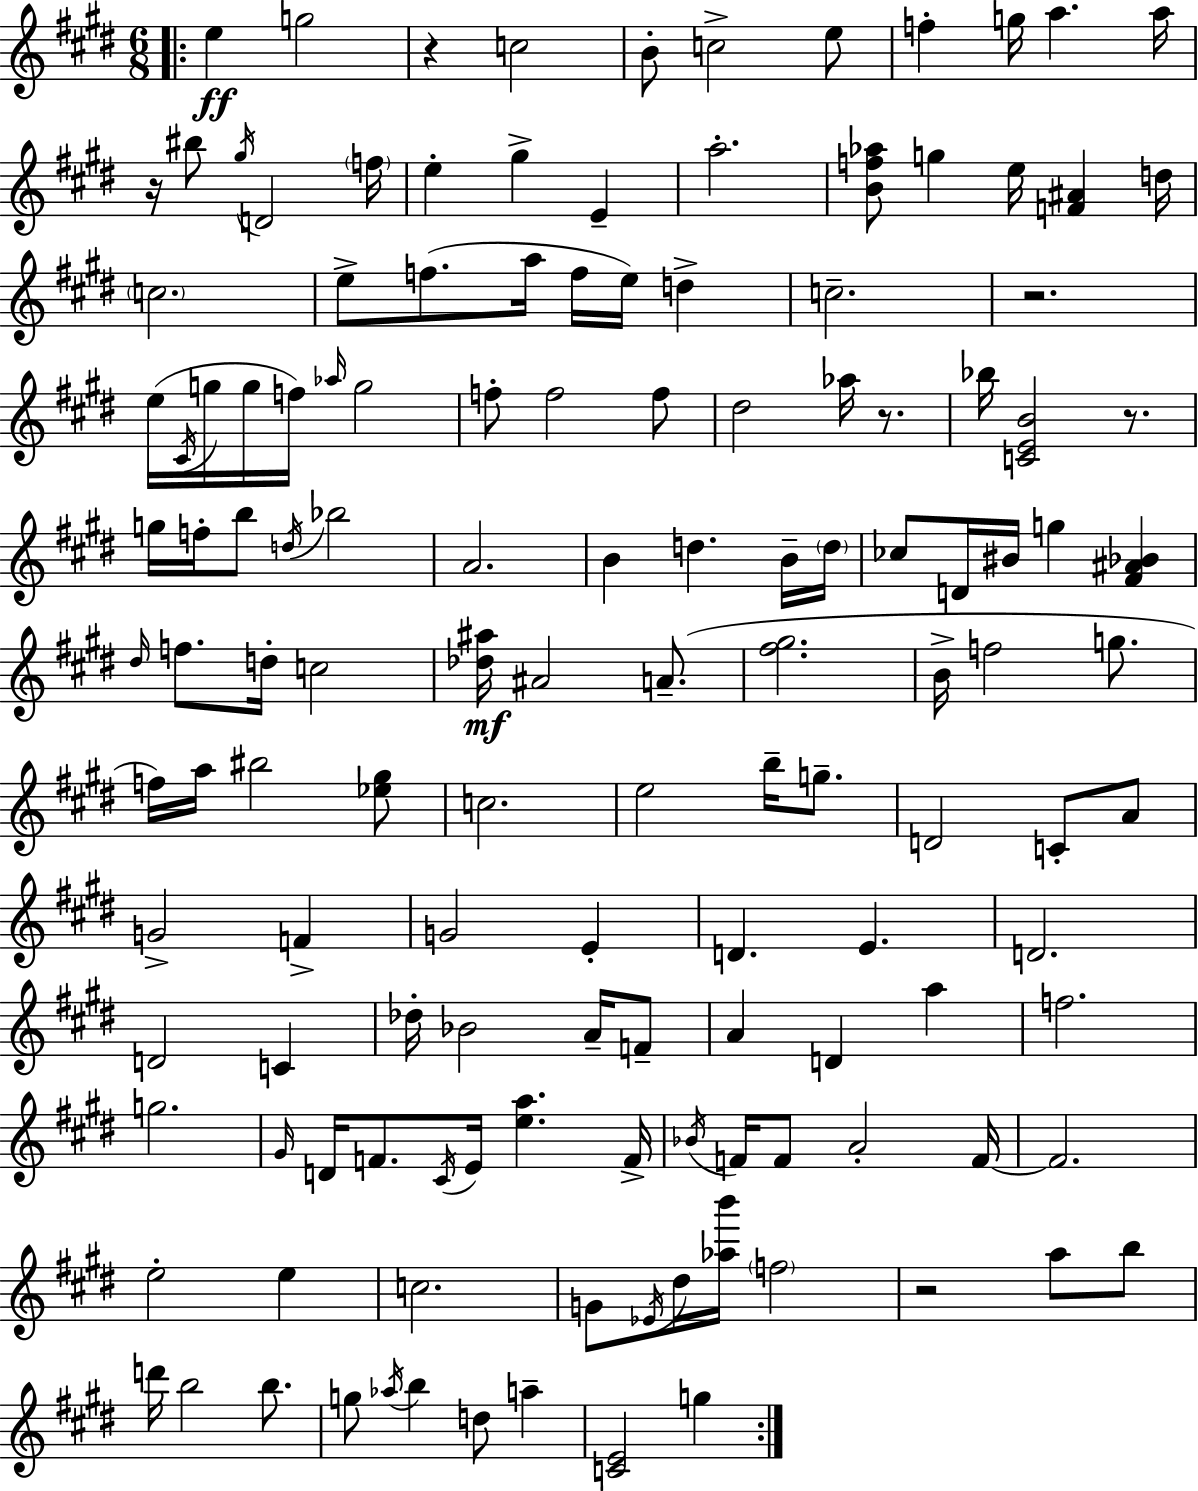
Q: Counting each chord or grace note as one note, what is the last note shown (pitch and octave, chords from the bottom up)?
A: G5